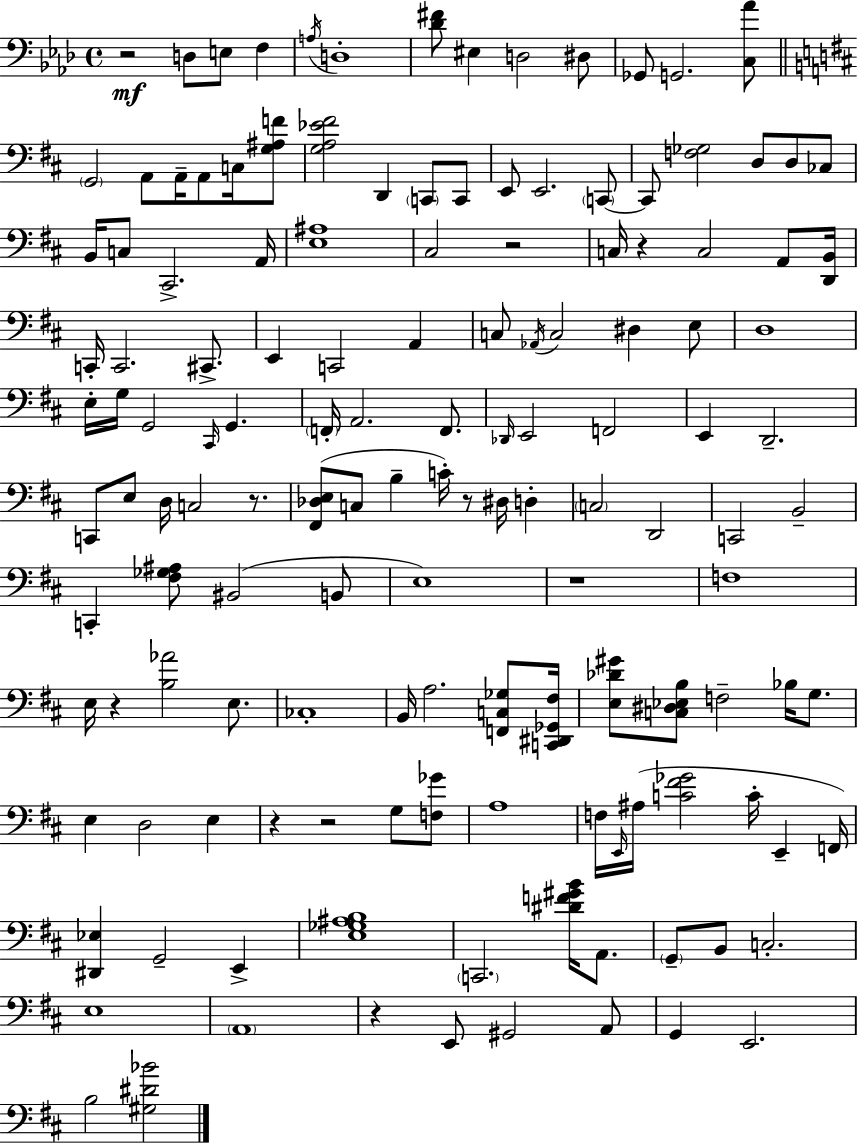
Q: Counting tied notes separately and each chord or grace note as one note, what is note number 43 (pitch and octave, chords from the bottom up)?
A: C#2